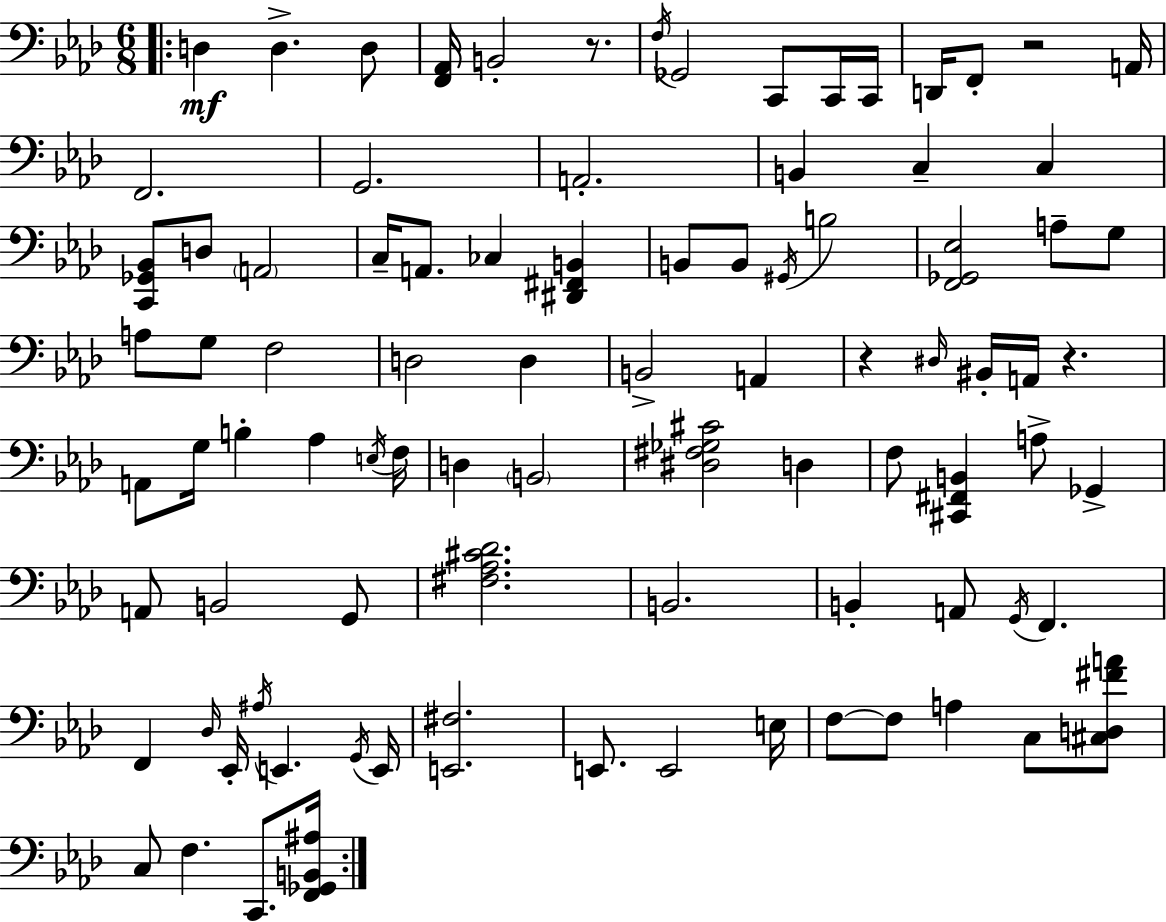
{
  \clef bass
  \numericTimeSignature
  \time 6/8
  \key f \minor
  \repeat volta 2 { \bar ".|:" d4\mf d4.-> d8 | <f, aes,>16 b,2-. r8. | \acciaccatura { f16 } ges,2 c,8 c,16 c,16 | d,16 f,8-. r2 a,16 | \break f,2. | g,2. | a,2.-. | b,4 c4-- c4 | \break <c, ges, bes,>8 d8 \parenthesize a,2 | c16-- a,8. ces4 <dis, fis, b,>4 | b,8 b,8 \acciaccatura { gis,16 } b2 | <f, ges, ees>2 a8-- g8 | \break a8 g8 f2 | d2 d4 | b,2-> a,4 | r4 \grace { dis16 } bis,16-. a,16 r4. | \break a,8 g16 b4-. aes4 \acciaccatura { e16 } f16 | d4 \parenthesize b,2 | <dis fis ges cis'>2 d4 | f8 <cis, fis, b,>4 a8-> ges,4-> | \break a,8 b,2 g,8 | <fis aes cis' des'>2. | b,2. | b,4-. a,8 \acciaccatura { g,16 } f,4. | \break f,4 \grace { des16 } ees,16-. \acciaccatura { ais16 } e,4. \acciaccatura { g,16 } e,16 | <e, fis>2. | e,8. e,2 e16 | f8~ f8 a4 c8 <cis d fis' a'>8 | \break c8 f4. c,8. <f, ges, b, ais>16 | }
}